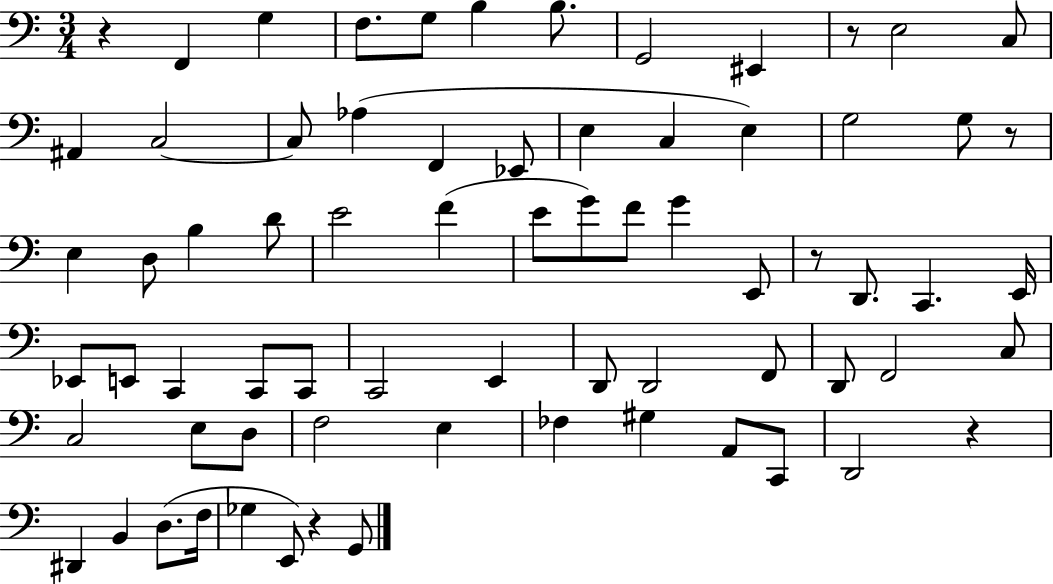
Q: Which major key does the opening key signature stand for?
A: C major